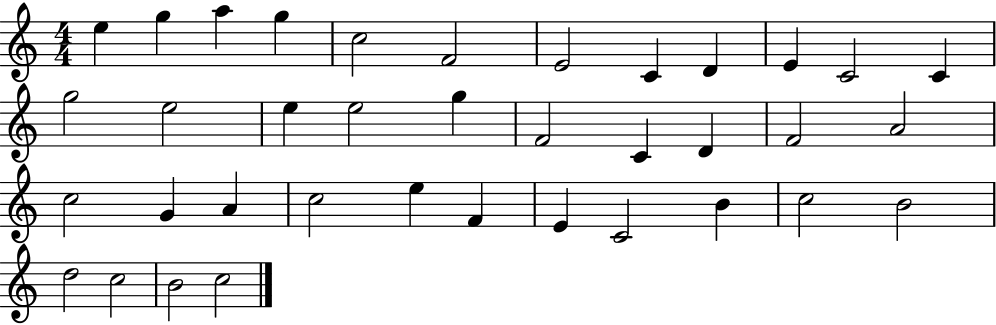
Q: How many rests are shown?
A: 0